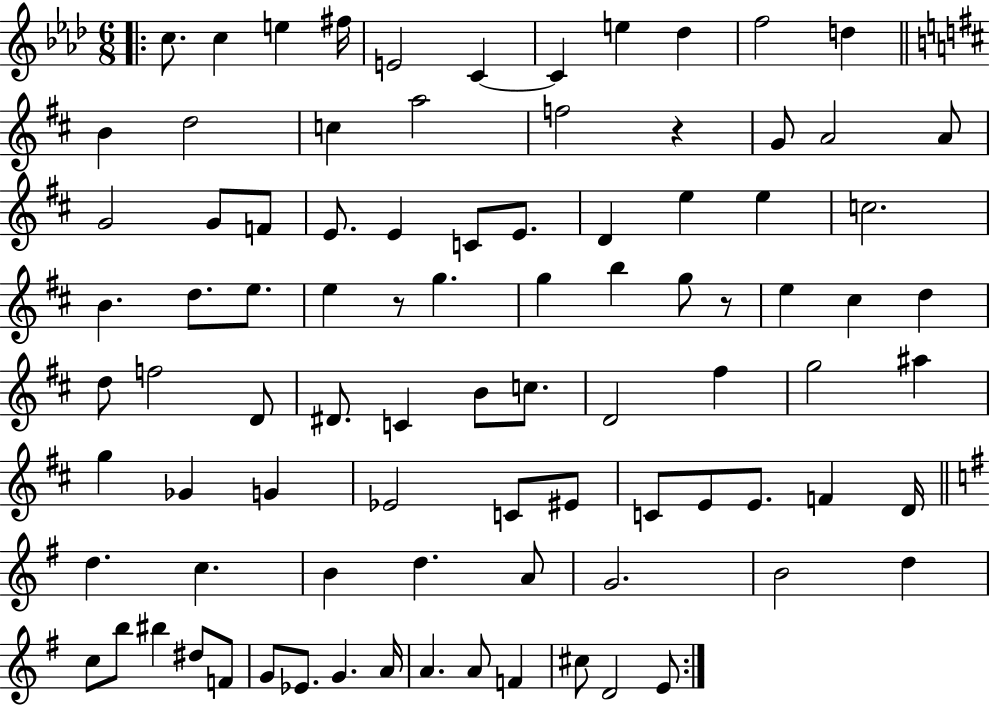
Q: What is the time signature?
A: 6/8